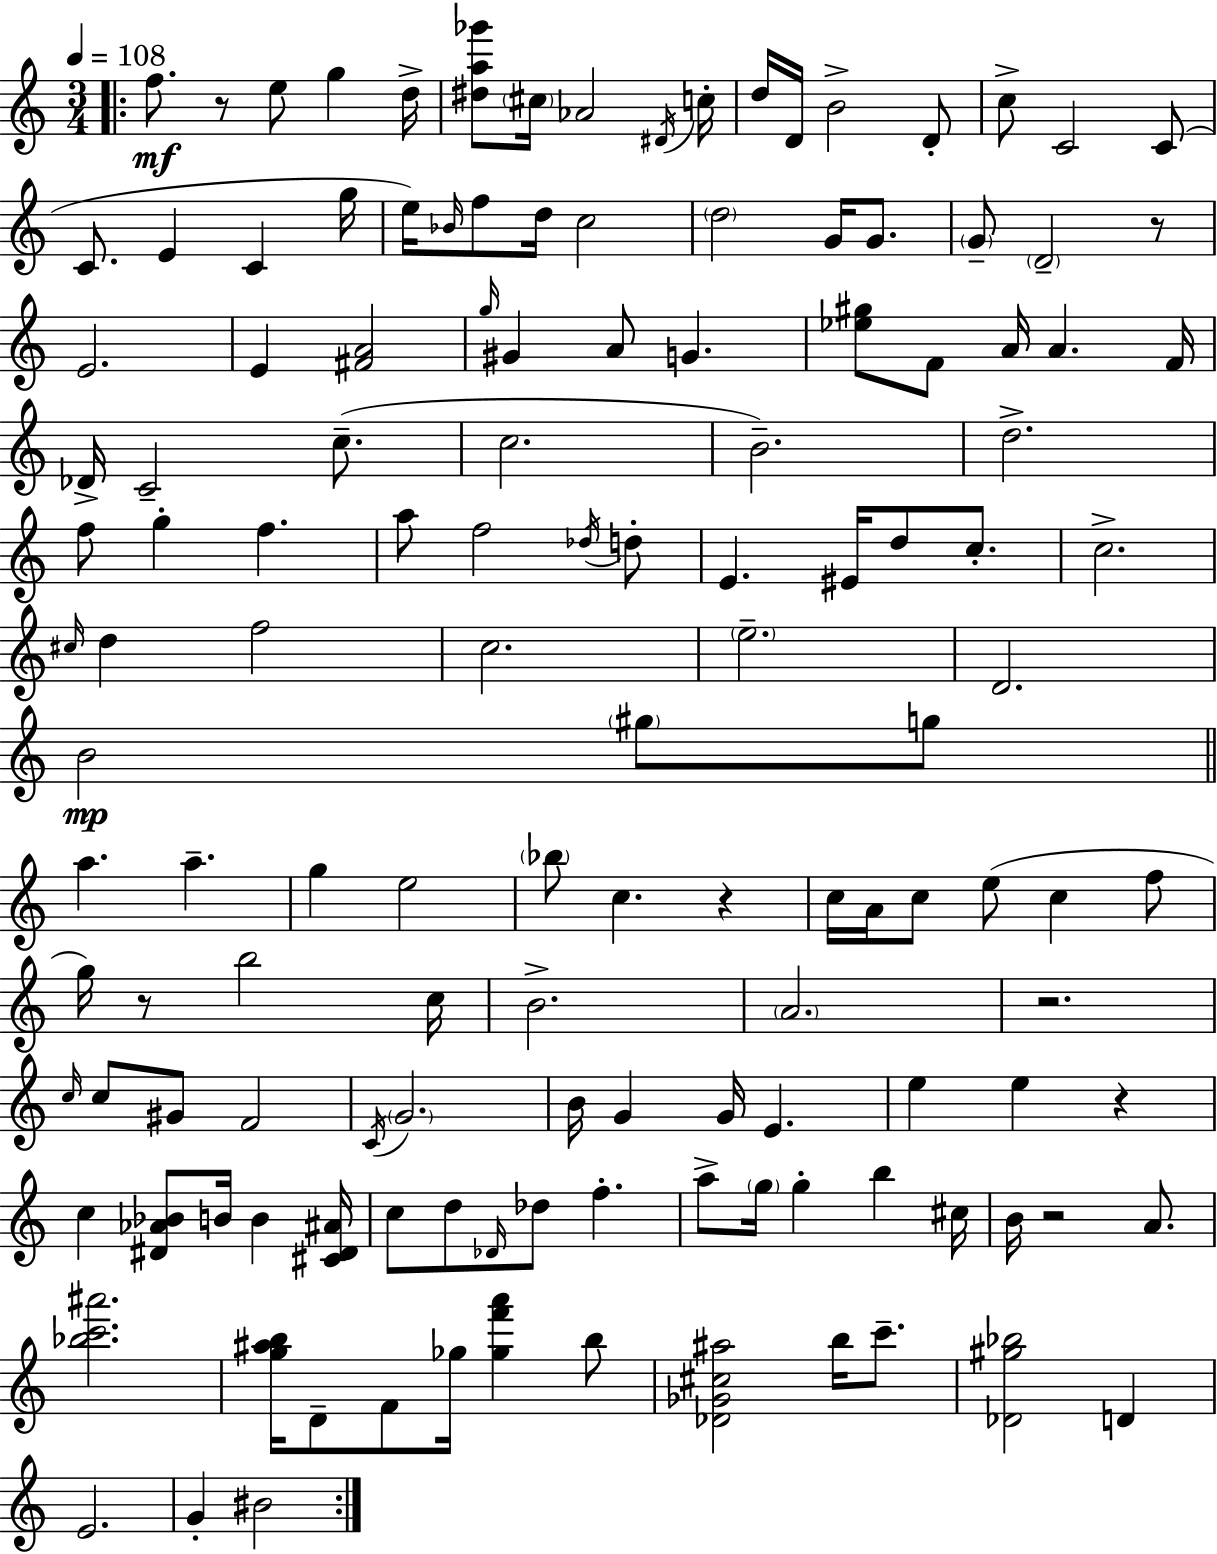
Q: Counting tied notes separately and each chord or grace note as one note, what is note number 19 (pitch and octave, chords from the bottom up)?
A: C4